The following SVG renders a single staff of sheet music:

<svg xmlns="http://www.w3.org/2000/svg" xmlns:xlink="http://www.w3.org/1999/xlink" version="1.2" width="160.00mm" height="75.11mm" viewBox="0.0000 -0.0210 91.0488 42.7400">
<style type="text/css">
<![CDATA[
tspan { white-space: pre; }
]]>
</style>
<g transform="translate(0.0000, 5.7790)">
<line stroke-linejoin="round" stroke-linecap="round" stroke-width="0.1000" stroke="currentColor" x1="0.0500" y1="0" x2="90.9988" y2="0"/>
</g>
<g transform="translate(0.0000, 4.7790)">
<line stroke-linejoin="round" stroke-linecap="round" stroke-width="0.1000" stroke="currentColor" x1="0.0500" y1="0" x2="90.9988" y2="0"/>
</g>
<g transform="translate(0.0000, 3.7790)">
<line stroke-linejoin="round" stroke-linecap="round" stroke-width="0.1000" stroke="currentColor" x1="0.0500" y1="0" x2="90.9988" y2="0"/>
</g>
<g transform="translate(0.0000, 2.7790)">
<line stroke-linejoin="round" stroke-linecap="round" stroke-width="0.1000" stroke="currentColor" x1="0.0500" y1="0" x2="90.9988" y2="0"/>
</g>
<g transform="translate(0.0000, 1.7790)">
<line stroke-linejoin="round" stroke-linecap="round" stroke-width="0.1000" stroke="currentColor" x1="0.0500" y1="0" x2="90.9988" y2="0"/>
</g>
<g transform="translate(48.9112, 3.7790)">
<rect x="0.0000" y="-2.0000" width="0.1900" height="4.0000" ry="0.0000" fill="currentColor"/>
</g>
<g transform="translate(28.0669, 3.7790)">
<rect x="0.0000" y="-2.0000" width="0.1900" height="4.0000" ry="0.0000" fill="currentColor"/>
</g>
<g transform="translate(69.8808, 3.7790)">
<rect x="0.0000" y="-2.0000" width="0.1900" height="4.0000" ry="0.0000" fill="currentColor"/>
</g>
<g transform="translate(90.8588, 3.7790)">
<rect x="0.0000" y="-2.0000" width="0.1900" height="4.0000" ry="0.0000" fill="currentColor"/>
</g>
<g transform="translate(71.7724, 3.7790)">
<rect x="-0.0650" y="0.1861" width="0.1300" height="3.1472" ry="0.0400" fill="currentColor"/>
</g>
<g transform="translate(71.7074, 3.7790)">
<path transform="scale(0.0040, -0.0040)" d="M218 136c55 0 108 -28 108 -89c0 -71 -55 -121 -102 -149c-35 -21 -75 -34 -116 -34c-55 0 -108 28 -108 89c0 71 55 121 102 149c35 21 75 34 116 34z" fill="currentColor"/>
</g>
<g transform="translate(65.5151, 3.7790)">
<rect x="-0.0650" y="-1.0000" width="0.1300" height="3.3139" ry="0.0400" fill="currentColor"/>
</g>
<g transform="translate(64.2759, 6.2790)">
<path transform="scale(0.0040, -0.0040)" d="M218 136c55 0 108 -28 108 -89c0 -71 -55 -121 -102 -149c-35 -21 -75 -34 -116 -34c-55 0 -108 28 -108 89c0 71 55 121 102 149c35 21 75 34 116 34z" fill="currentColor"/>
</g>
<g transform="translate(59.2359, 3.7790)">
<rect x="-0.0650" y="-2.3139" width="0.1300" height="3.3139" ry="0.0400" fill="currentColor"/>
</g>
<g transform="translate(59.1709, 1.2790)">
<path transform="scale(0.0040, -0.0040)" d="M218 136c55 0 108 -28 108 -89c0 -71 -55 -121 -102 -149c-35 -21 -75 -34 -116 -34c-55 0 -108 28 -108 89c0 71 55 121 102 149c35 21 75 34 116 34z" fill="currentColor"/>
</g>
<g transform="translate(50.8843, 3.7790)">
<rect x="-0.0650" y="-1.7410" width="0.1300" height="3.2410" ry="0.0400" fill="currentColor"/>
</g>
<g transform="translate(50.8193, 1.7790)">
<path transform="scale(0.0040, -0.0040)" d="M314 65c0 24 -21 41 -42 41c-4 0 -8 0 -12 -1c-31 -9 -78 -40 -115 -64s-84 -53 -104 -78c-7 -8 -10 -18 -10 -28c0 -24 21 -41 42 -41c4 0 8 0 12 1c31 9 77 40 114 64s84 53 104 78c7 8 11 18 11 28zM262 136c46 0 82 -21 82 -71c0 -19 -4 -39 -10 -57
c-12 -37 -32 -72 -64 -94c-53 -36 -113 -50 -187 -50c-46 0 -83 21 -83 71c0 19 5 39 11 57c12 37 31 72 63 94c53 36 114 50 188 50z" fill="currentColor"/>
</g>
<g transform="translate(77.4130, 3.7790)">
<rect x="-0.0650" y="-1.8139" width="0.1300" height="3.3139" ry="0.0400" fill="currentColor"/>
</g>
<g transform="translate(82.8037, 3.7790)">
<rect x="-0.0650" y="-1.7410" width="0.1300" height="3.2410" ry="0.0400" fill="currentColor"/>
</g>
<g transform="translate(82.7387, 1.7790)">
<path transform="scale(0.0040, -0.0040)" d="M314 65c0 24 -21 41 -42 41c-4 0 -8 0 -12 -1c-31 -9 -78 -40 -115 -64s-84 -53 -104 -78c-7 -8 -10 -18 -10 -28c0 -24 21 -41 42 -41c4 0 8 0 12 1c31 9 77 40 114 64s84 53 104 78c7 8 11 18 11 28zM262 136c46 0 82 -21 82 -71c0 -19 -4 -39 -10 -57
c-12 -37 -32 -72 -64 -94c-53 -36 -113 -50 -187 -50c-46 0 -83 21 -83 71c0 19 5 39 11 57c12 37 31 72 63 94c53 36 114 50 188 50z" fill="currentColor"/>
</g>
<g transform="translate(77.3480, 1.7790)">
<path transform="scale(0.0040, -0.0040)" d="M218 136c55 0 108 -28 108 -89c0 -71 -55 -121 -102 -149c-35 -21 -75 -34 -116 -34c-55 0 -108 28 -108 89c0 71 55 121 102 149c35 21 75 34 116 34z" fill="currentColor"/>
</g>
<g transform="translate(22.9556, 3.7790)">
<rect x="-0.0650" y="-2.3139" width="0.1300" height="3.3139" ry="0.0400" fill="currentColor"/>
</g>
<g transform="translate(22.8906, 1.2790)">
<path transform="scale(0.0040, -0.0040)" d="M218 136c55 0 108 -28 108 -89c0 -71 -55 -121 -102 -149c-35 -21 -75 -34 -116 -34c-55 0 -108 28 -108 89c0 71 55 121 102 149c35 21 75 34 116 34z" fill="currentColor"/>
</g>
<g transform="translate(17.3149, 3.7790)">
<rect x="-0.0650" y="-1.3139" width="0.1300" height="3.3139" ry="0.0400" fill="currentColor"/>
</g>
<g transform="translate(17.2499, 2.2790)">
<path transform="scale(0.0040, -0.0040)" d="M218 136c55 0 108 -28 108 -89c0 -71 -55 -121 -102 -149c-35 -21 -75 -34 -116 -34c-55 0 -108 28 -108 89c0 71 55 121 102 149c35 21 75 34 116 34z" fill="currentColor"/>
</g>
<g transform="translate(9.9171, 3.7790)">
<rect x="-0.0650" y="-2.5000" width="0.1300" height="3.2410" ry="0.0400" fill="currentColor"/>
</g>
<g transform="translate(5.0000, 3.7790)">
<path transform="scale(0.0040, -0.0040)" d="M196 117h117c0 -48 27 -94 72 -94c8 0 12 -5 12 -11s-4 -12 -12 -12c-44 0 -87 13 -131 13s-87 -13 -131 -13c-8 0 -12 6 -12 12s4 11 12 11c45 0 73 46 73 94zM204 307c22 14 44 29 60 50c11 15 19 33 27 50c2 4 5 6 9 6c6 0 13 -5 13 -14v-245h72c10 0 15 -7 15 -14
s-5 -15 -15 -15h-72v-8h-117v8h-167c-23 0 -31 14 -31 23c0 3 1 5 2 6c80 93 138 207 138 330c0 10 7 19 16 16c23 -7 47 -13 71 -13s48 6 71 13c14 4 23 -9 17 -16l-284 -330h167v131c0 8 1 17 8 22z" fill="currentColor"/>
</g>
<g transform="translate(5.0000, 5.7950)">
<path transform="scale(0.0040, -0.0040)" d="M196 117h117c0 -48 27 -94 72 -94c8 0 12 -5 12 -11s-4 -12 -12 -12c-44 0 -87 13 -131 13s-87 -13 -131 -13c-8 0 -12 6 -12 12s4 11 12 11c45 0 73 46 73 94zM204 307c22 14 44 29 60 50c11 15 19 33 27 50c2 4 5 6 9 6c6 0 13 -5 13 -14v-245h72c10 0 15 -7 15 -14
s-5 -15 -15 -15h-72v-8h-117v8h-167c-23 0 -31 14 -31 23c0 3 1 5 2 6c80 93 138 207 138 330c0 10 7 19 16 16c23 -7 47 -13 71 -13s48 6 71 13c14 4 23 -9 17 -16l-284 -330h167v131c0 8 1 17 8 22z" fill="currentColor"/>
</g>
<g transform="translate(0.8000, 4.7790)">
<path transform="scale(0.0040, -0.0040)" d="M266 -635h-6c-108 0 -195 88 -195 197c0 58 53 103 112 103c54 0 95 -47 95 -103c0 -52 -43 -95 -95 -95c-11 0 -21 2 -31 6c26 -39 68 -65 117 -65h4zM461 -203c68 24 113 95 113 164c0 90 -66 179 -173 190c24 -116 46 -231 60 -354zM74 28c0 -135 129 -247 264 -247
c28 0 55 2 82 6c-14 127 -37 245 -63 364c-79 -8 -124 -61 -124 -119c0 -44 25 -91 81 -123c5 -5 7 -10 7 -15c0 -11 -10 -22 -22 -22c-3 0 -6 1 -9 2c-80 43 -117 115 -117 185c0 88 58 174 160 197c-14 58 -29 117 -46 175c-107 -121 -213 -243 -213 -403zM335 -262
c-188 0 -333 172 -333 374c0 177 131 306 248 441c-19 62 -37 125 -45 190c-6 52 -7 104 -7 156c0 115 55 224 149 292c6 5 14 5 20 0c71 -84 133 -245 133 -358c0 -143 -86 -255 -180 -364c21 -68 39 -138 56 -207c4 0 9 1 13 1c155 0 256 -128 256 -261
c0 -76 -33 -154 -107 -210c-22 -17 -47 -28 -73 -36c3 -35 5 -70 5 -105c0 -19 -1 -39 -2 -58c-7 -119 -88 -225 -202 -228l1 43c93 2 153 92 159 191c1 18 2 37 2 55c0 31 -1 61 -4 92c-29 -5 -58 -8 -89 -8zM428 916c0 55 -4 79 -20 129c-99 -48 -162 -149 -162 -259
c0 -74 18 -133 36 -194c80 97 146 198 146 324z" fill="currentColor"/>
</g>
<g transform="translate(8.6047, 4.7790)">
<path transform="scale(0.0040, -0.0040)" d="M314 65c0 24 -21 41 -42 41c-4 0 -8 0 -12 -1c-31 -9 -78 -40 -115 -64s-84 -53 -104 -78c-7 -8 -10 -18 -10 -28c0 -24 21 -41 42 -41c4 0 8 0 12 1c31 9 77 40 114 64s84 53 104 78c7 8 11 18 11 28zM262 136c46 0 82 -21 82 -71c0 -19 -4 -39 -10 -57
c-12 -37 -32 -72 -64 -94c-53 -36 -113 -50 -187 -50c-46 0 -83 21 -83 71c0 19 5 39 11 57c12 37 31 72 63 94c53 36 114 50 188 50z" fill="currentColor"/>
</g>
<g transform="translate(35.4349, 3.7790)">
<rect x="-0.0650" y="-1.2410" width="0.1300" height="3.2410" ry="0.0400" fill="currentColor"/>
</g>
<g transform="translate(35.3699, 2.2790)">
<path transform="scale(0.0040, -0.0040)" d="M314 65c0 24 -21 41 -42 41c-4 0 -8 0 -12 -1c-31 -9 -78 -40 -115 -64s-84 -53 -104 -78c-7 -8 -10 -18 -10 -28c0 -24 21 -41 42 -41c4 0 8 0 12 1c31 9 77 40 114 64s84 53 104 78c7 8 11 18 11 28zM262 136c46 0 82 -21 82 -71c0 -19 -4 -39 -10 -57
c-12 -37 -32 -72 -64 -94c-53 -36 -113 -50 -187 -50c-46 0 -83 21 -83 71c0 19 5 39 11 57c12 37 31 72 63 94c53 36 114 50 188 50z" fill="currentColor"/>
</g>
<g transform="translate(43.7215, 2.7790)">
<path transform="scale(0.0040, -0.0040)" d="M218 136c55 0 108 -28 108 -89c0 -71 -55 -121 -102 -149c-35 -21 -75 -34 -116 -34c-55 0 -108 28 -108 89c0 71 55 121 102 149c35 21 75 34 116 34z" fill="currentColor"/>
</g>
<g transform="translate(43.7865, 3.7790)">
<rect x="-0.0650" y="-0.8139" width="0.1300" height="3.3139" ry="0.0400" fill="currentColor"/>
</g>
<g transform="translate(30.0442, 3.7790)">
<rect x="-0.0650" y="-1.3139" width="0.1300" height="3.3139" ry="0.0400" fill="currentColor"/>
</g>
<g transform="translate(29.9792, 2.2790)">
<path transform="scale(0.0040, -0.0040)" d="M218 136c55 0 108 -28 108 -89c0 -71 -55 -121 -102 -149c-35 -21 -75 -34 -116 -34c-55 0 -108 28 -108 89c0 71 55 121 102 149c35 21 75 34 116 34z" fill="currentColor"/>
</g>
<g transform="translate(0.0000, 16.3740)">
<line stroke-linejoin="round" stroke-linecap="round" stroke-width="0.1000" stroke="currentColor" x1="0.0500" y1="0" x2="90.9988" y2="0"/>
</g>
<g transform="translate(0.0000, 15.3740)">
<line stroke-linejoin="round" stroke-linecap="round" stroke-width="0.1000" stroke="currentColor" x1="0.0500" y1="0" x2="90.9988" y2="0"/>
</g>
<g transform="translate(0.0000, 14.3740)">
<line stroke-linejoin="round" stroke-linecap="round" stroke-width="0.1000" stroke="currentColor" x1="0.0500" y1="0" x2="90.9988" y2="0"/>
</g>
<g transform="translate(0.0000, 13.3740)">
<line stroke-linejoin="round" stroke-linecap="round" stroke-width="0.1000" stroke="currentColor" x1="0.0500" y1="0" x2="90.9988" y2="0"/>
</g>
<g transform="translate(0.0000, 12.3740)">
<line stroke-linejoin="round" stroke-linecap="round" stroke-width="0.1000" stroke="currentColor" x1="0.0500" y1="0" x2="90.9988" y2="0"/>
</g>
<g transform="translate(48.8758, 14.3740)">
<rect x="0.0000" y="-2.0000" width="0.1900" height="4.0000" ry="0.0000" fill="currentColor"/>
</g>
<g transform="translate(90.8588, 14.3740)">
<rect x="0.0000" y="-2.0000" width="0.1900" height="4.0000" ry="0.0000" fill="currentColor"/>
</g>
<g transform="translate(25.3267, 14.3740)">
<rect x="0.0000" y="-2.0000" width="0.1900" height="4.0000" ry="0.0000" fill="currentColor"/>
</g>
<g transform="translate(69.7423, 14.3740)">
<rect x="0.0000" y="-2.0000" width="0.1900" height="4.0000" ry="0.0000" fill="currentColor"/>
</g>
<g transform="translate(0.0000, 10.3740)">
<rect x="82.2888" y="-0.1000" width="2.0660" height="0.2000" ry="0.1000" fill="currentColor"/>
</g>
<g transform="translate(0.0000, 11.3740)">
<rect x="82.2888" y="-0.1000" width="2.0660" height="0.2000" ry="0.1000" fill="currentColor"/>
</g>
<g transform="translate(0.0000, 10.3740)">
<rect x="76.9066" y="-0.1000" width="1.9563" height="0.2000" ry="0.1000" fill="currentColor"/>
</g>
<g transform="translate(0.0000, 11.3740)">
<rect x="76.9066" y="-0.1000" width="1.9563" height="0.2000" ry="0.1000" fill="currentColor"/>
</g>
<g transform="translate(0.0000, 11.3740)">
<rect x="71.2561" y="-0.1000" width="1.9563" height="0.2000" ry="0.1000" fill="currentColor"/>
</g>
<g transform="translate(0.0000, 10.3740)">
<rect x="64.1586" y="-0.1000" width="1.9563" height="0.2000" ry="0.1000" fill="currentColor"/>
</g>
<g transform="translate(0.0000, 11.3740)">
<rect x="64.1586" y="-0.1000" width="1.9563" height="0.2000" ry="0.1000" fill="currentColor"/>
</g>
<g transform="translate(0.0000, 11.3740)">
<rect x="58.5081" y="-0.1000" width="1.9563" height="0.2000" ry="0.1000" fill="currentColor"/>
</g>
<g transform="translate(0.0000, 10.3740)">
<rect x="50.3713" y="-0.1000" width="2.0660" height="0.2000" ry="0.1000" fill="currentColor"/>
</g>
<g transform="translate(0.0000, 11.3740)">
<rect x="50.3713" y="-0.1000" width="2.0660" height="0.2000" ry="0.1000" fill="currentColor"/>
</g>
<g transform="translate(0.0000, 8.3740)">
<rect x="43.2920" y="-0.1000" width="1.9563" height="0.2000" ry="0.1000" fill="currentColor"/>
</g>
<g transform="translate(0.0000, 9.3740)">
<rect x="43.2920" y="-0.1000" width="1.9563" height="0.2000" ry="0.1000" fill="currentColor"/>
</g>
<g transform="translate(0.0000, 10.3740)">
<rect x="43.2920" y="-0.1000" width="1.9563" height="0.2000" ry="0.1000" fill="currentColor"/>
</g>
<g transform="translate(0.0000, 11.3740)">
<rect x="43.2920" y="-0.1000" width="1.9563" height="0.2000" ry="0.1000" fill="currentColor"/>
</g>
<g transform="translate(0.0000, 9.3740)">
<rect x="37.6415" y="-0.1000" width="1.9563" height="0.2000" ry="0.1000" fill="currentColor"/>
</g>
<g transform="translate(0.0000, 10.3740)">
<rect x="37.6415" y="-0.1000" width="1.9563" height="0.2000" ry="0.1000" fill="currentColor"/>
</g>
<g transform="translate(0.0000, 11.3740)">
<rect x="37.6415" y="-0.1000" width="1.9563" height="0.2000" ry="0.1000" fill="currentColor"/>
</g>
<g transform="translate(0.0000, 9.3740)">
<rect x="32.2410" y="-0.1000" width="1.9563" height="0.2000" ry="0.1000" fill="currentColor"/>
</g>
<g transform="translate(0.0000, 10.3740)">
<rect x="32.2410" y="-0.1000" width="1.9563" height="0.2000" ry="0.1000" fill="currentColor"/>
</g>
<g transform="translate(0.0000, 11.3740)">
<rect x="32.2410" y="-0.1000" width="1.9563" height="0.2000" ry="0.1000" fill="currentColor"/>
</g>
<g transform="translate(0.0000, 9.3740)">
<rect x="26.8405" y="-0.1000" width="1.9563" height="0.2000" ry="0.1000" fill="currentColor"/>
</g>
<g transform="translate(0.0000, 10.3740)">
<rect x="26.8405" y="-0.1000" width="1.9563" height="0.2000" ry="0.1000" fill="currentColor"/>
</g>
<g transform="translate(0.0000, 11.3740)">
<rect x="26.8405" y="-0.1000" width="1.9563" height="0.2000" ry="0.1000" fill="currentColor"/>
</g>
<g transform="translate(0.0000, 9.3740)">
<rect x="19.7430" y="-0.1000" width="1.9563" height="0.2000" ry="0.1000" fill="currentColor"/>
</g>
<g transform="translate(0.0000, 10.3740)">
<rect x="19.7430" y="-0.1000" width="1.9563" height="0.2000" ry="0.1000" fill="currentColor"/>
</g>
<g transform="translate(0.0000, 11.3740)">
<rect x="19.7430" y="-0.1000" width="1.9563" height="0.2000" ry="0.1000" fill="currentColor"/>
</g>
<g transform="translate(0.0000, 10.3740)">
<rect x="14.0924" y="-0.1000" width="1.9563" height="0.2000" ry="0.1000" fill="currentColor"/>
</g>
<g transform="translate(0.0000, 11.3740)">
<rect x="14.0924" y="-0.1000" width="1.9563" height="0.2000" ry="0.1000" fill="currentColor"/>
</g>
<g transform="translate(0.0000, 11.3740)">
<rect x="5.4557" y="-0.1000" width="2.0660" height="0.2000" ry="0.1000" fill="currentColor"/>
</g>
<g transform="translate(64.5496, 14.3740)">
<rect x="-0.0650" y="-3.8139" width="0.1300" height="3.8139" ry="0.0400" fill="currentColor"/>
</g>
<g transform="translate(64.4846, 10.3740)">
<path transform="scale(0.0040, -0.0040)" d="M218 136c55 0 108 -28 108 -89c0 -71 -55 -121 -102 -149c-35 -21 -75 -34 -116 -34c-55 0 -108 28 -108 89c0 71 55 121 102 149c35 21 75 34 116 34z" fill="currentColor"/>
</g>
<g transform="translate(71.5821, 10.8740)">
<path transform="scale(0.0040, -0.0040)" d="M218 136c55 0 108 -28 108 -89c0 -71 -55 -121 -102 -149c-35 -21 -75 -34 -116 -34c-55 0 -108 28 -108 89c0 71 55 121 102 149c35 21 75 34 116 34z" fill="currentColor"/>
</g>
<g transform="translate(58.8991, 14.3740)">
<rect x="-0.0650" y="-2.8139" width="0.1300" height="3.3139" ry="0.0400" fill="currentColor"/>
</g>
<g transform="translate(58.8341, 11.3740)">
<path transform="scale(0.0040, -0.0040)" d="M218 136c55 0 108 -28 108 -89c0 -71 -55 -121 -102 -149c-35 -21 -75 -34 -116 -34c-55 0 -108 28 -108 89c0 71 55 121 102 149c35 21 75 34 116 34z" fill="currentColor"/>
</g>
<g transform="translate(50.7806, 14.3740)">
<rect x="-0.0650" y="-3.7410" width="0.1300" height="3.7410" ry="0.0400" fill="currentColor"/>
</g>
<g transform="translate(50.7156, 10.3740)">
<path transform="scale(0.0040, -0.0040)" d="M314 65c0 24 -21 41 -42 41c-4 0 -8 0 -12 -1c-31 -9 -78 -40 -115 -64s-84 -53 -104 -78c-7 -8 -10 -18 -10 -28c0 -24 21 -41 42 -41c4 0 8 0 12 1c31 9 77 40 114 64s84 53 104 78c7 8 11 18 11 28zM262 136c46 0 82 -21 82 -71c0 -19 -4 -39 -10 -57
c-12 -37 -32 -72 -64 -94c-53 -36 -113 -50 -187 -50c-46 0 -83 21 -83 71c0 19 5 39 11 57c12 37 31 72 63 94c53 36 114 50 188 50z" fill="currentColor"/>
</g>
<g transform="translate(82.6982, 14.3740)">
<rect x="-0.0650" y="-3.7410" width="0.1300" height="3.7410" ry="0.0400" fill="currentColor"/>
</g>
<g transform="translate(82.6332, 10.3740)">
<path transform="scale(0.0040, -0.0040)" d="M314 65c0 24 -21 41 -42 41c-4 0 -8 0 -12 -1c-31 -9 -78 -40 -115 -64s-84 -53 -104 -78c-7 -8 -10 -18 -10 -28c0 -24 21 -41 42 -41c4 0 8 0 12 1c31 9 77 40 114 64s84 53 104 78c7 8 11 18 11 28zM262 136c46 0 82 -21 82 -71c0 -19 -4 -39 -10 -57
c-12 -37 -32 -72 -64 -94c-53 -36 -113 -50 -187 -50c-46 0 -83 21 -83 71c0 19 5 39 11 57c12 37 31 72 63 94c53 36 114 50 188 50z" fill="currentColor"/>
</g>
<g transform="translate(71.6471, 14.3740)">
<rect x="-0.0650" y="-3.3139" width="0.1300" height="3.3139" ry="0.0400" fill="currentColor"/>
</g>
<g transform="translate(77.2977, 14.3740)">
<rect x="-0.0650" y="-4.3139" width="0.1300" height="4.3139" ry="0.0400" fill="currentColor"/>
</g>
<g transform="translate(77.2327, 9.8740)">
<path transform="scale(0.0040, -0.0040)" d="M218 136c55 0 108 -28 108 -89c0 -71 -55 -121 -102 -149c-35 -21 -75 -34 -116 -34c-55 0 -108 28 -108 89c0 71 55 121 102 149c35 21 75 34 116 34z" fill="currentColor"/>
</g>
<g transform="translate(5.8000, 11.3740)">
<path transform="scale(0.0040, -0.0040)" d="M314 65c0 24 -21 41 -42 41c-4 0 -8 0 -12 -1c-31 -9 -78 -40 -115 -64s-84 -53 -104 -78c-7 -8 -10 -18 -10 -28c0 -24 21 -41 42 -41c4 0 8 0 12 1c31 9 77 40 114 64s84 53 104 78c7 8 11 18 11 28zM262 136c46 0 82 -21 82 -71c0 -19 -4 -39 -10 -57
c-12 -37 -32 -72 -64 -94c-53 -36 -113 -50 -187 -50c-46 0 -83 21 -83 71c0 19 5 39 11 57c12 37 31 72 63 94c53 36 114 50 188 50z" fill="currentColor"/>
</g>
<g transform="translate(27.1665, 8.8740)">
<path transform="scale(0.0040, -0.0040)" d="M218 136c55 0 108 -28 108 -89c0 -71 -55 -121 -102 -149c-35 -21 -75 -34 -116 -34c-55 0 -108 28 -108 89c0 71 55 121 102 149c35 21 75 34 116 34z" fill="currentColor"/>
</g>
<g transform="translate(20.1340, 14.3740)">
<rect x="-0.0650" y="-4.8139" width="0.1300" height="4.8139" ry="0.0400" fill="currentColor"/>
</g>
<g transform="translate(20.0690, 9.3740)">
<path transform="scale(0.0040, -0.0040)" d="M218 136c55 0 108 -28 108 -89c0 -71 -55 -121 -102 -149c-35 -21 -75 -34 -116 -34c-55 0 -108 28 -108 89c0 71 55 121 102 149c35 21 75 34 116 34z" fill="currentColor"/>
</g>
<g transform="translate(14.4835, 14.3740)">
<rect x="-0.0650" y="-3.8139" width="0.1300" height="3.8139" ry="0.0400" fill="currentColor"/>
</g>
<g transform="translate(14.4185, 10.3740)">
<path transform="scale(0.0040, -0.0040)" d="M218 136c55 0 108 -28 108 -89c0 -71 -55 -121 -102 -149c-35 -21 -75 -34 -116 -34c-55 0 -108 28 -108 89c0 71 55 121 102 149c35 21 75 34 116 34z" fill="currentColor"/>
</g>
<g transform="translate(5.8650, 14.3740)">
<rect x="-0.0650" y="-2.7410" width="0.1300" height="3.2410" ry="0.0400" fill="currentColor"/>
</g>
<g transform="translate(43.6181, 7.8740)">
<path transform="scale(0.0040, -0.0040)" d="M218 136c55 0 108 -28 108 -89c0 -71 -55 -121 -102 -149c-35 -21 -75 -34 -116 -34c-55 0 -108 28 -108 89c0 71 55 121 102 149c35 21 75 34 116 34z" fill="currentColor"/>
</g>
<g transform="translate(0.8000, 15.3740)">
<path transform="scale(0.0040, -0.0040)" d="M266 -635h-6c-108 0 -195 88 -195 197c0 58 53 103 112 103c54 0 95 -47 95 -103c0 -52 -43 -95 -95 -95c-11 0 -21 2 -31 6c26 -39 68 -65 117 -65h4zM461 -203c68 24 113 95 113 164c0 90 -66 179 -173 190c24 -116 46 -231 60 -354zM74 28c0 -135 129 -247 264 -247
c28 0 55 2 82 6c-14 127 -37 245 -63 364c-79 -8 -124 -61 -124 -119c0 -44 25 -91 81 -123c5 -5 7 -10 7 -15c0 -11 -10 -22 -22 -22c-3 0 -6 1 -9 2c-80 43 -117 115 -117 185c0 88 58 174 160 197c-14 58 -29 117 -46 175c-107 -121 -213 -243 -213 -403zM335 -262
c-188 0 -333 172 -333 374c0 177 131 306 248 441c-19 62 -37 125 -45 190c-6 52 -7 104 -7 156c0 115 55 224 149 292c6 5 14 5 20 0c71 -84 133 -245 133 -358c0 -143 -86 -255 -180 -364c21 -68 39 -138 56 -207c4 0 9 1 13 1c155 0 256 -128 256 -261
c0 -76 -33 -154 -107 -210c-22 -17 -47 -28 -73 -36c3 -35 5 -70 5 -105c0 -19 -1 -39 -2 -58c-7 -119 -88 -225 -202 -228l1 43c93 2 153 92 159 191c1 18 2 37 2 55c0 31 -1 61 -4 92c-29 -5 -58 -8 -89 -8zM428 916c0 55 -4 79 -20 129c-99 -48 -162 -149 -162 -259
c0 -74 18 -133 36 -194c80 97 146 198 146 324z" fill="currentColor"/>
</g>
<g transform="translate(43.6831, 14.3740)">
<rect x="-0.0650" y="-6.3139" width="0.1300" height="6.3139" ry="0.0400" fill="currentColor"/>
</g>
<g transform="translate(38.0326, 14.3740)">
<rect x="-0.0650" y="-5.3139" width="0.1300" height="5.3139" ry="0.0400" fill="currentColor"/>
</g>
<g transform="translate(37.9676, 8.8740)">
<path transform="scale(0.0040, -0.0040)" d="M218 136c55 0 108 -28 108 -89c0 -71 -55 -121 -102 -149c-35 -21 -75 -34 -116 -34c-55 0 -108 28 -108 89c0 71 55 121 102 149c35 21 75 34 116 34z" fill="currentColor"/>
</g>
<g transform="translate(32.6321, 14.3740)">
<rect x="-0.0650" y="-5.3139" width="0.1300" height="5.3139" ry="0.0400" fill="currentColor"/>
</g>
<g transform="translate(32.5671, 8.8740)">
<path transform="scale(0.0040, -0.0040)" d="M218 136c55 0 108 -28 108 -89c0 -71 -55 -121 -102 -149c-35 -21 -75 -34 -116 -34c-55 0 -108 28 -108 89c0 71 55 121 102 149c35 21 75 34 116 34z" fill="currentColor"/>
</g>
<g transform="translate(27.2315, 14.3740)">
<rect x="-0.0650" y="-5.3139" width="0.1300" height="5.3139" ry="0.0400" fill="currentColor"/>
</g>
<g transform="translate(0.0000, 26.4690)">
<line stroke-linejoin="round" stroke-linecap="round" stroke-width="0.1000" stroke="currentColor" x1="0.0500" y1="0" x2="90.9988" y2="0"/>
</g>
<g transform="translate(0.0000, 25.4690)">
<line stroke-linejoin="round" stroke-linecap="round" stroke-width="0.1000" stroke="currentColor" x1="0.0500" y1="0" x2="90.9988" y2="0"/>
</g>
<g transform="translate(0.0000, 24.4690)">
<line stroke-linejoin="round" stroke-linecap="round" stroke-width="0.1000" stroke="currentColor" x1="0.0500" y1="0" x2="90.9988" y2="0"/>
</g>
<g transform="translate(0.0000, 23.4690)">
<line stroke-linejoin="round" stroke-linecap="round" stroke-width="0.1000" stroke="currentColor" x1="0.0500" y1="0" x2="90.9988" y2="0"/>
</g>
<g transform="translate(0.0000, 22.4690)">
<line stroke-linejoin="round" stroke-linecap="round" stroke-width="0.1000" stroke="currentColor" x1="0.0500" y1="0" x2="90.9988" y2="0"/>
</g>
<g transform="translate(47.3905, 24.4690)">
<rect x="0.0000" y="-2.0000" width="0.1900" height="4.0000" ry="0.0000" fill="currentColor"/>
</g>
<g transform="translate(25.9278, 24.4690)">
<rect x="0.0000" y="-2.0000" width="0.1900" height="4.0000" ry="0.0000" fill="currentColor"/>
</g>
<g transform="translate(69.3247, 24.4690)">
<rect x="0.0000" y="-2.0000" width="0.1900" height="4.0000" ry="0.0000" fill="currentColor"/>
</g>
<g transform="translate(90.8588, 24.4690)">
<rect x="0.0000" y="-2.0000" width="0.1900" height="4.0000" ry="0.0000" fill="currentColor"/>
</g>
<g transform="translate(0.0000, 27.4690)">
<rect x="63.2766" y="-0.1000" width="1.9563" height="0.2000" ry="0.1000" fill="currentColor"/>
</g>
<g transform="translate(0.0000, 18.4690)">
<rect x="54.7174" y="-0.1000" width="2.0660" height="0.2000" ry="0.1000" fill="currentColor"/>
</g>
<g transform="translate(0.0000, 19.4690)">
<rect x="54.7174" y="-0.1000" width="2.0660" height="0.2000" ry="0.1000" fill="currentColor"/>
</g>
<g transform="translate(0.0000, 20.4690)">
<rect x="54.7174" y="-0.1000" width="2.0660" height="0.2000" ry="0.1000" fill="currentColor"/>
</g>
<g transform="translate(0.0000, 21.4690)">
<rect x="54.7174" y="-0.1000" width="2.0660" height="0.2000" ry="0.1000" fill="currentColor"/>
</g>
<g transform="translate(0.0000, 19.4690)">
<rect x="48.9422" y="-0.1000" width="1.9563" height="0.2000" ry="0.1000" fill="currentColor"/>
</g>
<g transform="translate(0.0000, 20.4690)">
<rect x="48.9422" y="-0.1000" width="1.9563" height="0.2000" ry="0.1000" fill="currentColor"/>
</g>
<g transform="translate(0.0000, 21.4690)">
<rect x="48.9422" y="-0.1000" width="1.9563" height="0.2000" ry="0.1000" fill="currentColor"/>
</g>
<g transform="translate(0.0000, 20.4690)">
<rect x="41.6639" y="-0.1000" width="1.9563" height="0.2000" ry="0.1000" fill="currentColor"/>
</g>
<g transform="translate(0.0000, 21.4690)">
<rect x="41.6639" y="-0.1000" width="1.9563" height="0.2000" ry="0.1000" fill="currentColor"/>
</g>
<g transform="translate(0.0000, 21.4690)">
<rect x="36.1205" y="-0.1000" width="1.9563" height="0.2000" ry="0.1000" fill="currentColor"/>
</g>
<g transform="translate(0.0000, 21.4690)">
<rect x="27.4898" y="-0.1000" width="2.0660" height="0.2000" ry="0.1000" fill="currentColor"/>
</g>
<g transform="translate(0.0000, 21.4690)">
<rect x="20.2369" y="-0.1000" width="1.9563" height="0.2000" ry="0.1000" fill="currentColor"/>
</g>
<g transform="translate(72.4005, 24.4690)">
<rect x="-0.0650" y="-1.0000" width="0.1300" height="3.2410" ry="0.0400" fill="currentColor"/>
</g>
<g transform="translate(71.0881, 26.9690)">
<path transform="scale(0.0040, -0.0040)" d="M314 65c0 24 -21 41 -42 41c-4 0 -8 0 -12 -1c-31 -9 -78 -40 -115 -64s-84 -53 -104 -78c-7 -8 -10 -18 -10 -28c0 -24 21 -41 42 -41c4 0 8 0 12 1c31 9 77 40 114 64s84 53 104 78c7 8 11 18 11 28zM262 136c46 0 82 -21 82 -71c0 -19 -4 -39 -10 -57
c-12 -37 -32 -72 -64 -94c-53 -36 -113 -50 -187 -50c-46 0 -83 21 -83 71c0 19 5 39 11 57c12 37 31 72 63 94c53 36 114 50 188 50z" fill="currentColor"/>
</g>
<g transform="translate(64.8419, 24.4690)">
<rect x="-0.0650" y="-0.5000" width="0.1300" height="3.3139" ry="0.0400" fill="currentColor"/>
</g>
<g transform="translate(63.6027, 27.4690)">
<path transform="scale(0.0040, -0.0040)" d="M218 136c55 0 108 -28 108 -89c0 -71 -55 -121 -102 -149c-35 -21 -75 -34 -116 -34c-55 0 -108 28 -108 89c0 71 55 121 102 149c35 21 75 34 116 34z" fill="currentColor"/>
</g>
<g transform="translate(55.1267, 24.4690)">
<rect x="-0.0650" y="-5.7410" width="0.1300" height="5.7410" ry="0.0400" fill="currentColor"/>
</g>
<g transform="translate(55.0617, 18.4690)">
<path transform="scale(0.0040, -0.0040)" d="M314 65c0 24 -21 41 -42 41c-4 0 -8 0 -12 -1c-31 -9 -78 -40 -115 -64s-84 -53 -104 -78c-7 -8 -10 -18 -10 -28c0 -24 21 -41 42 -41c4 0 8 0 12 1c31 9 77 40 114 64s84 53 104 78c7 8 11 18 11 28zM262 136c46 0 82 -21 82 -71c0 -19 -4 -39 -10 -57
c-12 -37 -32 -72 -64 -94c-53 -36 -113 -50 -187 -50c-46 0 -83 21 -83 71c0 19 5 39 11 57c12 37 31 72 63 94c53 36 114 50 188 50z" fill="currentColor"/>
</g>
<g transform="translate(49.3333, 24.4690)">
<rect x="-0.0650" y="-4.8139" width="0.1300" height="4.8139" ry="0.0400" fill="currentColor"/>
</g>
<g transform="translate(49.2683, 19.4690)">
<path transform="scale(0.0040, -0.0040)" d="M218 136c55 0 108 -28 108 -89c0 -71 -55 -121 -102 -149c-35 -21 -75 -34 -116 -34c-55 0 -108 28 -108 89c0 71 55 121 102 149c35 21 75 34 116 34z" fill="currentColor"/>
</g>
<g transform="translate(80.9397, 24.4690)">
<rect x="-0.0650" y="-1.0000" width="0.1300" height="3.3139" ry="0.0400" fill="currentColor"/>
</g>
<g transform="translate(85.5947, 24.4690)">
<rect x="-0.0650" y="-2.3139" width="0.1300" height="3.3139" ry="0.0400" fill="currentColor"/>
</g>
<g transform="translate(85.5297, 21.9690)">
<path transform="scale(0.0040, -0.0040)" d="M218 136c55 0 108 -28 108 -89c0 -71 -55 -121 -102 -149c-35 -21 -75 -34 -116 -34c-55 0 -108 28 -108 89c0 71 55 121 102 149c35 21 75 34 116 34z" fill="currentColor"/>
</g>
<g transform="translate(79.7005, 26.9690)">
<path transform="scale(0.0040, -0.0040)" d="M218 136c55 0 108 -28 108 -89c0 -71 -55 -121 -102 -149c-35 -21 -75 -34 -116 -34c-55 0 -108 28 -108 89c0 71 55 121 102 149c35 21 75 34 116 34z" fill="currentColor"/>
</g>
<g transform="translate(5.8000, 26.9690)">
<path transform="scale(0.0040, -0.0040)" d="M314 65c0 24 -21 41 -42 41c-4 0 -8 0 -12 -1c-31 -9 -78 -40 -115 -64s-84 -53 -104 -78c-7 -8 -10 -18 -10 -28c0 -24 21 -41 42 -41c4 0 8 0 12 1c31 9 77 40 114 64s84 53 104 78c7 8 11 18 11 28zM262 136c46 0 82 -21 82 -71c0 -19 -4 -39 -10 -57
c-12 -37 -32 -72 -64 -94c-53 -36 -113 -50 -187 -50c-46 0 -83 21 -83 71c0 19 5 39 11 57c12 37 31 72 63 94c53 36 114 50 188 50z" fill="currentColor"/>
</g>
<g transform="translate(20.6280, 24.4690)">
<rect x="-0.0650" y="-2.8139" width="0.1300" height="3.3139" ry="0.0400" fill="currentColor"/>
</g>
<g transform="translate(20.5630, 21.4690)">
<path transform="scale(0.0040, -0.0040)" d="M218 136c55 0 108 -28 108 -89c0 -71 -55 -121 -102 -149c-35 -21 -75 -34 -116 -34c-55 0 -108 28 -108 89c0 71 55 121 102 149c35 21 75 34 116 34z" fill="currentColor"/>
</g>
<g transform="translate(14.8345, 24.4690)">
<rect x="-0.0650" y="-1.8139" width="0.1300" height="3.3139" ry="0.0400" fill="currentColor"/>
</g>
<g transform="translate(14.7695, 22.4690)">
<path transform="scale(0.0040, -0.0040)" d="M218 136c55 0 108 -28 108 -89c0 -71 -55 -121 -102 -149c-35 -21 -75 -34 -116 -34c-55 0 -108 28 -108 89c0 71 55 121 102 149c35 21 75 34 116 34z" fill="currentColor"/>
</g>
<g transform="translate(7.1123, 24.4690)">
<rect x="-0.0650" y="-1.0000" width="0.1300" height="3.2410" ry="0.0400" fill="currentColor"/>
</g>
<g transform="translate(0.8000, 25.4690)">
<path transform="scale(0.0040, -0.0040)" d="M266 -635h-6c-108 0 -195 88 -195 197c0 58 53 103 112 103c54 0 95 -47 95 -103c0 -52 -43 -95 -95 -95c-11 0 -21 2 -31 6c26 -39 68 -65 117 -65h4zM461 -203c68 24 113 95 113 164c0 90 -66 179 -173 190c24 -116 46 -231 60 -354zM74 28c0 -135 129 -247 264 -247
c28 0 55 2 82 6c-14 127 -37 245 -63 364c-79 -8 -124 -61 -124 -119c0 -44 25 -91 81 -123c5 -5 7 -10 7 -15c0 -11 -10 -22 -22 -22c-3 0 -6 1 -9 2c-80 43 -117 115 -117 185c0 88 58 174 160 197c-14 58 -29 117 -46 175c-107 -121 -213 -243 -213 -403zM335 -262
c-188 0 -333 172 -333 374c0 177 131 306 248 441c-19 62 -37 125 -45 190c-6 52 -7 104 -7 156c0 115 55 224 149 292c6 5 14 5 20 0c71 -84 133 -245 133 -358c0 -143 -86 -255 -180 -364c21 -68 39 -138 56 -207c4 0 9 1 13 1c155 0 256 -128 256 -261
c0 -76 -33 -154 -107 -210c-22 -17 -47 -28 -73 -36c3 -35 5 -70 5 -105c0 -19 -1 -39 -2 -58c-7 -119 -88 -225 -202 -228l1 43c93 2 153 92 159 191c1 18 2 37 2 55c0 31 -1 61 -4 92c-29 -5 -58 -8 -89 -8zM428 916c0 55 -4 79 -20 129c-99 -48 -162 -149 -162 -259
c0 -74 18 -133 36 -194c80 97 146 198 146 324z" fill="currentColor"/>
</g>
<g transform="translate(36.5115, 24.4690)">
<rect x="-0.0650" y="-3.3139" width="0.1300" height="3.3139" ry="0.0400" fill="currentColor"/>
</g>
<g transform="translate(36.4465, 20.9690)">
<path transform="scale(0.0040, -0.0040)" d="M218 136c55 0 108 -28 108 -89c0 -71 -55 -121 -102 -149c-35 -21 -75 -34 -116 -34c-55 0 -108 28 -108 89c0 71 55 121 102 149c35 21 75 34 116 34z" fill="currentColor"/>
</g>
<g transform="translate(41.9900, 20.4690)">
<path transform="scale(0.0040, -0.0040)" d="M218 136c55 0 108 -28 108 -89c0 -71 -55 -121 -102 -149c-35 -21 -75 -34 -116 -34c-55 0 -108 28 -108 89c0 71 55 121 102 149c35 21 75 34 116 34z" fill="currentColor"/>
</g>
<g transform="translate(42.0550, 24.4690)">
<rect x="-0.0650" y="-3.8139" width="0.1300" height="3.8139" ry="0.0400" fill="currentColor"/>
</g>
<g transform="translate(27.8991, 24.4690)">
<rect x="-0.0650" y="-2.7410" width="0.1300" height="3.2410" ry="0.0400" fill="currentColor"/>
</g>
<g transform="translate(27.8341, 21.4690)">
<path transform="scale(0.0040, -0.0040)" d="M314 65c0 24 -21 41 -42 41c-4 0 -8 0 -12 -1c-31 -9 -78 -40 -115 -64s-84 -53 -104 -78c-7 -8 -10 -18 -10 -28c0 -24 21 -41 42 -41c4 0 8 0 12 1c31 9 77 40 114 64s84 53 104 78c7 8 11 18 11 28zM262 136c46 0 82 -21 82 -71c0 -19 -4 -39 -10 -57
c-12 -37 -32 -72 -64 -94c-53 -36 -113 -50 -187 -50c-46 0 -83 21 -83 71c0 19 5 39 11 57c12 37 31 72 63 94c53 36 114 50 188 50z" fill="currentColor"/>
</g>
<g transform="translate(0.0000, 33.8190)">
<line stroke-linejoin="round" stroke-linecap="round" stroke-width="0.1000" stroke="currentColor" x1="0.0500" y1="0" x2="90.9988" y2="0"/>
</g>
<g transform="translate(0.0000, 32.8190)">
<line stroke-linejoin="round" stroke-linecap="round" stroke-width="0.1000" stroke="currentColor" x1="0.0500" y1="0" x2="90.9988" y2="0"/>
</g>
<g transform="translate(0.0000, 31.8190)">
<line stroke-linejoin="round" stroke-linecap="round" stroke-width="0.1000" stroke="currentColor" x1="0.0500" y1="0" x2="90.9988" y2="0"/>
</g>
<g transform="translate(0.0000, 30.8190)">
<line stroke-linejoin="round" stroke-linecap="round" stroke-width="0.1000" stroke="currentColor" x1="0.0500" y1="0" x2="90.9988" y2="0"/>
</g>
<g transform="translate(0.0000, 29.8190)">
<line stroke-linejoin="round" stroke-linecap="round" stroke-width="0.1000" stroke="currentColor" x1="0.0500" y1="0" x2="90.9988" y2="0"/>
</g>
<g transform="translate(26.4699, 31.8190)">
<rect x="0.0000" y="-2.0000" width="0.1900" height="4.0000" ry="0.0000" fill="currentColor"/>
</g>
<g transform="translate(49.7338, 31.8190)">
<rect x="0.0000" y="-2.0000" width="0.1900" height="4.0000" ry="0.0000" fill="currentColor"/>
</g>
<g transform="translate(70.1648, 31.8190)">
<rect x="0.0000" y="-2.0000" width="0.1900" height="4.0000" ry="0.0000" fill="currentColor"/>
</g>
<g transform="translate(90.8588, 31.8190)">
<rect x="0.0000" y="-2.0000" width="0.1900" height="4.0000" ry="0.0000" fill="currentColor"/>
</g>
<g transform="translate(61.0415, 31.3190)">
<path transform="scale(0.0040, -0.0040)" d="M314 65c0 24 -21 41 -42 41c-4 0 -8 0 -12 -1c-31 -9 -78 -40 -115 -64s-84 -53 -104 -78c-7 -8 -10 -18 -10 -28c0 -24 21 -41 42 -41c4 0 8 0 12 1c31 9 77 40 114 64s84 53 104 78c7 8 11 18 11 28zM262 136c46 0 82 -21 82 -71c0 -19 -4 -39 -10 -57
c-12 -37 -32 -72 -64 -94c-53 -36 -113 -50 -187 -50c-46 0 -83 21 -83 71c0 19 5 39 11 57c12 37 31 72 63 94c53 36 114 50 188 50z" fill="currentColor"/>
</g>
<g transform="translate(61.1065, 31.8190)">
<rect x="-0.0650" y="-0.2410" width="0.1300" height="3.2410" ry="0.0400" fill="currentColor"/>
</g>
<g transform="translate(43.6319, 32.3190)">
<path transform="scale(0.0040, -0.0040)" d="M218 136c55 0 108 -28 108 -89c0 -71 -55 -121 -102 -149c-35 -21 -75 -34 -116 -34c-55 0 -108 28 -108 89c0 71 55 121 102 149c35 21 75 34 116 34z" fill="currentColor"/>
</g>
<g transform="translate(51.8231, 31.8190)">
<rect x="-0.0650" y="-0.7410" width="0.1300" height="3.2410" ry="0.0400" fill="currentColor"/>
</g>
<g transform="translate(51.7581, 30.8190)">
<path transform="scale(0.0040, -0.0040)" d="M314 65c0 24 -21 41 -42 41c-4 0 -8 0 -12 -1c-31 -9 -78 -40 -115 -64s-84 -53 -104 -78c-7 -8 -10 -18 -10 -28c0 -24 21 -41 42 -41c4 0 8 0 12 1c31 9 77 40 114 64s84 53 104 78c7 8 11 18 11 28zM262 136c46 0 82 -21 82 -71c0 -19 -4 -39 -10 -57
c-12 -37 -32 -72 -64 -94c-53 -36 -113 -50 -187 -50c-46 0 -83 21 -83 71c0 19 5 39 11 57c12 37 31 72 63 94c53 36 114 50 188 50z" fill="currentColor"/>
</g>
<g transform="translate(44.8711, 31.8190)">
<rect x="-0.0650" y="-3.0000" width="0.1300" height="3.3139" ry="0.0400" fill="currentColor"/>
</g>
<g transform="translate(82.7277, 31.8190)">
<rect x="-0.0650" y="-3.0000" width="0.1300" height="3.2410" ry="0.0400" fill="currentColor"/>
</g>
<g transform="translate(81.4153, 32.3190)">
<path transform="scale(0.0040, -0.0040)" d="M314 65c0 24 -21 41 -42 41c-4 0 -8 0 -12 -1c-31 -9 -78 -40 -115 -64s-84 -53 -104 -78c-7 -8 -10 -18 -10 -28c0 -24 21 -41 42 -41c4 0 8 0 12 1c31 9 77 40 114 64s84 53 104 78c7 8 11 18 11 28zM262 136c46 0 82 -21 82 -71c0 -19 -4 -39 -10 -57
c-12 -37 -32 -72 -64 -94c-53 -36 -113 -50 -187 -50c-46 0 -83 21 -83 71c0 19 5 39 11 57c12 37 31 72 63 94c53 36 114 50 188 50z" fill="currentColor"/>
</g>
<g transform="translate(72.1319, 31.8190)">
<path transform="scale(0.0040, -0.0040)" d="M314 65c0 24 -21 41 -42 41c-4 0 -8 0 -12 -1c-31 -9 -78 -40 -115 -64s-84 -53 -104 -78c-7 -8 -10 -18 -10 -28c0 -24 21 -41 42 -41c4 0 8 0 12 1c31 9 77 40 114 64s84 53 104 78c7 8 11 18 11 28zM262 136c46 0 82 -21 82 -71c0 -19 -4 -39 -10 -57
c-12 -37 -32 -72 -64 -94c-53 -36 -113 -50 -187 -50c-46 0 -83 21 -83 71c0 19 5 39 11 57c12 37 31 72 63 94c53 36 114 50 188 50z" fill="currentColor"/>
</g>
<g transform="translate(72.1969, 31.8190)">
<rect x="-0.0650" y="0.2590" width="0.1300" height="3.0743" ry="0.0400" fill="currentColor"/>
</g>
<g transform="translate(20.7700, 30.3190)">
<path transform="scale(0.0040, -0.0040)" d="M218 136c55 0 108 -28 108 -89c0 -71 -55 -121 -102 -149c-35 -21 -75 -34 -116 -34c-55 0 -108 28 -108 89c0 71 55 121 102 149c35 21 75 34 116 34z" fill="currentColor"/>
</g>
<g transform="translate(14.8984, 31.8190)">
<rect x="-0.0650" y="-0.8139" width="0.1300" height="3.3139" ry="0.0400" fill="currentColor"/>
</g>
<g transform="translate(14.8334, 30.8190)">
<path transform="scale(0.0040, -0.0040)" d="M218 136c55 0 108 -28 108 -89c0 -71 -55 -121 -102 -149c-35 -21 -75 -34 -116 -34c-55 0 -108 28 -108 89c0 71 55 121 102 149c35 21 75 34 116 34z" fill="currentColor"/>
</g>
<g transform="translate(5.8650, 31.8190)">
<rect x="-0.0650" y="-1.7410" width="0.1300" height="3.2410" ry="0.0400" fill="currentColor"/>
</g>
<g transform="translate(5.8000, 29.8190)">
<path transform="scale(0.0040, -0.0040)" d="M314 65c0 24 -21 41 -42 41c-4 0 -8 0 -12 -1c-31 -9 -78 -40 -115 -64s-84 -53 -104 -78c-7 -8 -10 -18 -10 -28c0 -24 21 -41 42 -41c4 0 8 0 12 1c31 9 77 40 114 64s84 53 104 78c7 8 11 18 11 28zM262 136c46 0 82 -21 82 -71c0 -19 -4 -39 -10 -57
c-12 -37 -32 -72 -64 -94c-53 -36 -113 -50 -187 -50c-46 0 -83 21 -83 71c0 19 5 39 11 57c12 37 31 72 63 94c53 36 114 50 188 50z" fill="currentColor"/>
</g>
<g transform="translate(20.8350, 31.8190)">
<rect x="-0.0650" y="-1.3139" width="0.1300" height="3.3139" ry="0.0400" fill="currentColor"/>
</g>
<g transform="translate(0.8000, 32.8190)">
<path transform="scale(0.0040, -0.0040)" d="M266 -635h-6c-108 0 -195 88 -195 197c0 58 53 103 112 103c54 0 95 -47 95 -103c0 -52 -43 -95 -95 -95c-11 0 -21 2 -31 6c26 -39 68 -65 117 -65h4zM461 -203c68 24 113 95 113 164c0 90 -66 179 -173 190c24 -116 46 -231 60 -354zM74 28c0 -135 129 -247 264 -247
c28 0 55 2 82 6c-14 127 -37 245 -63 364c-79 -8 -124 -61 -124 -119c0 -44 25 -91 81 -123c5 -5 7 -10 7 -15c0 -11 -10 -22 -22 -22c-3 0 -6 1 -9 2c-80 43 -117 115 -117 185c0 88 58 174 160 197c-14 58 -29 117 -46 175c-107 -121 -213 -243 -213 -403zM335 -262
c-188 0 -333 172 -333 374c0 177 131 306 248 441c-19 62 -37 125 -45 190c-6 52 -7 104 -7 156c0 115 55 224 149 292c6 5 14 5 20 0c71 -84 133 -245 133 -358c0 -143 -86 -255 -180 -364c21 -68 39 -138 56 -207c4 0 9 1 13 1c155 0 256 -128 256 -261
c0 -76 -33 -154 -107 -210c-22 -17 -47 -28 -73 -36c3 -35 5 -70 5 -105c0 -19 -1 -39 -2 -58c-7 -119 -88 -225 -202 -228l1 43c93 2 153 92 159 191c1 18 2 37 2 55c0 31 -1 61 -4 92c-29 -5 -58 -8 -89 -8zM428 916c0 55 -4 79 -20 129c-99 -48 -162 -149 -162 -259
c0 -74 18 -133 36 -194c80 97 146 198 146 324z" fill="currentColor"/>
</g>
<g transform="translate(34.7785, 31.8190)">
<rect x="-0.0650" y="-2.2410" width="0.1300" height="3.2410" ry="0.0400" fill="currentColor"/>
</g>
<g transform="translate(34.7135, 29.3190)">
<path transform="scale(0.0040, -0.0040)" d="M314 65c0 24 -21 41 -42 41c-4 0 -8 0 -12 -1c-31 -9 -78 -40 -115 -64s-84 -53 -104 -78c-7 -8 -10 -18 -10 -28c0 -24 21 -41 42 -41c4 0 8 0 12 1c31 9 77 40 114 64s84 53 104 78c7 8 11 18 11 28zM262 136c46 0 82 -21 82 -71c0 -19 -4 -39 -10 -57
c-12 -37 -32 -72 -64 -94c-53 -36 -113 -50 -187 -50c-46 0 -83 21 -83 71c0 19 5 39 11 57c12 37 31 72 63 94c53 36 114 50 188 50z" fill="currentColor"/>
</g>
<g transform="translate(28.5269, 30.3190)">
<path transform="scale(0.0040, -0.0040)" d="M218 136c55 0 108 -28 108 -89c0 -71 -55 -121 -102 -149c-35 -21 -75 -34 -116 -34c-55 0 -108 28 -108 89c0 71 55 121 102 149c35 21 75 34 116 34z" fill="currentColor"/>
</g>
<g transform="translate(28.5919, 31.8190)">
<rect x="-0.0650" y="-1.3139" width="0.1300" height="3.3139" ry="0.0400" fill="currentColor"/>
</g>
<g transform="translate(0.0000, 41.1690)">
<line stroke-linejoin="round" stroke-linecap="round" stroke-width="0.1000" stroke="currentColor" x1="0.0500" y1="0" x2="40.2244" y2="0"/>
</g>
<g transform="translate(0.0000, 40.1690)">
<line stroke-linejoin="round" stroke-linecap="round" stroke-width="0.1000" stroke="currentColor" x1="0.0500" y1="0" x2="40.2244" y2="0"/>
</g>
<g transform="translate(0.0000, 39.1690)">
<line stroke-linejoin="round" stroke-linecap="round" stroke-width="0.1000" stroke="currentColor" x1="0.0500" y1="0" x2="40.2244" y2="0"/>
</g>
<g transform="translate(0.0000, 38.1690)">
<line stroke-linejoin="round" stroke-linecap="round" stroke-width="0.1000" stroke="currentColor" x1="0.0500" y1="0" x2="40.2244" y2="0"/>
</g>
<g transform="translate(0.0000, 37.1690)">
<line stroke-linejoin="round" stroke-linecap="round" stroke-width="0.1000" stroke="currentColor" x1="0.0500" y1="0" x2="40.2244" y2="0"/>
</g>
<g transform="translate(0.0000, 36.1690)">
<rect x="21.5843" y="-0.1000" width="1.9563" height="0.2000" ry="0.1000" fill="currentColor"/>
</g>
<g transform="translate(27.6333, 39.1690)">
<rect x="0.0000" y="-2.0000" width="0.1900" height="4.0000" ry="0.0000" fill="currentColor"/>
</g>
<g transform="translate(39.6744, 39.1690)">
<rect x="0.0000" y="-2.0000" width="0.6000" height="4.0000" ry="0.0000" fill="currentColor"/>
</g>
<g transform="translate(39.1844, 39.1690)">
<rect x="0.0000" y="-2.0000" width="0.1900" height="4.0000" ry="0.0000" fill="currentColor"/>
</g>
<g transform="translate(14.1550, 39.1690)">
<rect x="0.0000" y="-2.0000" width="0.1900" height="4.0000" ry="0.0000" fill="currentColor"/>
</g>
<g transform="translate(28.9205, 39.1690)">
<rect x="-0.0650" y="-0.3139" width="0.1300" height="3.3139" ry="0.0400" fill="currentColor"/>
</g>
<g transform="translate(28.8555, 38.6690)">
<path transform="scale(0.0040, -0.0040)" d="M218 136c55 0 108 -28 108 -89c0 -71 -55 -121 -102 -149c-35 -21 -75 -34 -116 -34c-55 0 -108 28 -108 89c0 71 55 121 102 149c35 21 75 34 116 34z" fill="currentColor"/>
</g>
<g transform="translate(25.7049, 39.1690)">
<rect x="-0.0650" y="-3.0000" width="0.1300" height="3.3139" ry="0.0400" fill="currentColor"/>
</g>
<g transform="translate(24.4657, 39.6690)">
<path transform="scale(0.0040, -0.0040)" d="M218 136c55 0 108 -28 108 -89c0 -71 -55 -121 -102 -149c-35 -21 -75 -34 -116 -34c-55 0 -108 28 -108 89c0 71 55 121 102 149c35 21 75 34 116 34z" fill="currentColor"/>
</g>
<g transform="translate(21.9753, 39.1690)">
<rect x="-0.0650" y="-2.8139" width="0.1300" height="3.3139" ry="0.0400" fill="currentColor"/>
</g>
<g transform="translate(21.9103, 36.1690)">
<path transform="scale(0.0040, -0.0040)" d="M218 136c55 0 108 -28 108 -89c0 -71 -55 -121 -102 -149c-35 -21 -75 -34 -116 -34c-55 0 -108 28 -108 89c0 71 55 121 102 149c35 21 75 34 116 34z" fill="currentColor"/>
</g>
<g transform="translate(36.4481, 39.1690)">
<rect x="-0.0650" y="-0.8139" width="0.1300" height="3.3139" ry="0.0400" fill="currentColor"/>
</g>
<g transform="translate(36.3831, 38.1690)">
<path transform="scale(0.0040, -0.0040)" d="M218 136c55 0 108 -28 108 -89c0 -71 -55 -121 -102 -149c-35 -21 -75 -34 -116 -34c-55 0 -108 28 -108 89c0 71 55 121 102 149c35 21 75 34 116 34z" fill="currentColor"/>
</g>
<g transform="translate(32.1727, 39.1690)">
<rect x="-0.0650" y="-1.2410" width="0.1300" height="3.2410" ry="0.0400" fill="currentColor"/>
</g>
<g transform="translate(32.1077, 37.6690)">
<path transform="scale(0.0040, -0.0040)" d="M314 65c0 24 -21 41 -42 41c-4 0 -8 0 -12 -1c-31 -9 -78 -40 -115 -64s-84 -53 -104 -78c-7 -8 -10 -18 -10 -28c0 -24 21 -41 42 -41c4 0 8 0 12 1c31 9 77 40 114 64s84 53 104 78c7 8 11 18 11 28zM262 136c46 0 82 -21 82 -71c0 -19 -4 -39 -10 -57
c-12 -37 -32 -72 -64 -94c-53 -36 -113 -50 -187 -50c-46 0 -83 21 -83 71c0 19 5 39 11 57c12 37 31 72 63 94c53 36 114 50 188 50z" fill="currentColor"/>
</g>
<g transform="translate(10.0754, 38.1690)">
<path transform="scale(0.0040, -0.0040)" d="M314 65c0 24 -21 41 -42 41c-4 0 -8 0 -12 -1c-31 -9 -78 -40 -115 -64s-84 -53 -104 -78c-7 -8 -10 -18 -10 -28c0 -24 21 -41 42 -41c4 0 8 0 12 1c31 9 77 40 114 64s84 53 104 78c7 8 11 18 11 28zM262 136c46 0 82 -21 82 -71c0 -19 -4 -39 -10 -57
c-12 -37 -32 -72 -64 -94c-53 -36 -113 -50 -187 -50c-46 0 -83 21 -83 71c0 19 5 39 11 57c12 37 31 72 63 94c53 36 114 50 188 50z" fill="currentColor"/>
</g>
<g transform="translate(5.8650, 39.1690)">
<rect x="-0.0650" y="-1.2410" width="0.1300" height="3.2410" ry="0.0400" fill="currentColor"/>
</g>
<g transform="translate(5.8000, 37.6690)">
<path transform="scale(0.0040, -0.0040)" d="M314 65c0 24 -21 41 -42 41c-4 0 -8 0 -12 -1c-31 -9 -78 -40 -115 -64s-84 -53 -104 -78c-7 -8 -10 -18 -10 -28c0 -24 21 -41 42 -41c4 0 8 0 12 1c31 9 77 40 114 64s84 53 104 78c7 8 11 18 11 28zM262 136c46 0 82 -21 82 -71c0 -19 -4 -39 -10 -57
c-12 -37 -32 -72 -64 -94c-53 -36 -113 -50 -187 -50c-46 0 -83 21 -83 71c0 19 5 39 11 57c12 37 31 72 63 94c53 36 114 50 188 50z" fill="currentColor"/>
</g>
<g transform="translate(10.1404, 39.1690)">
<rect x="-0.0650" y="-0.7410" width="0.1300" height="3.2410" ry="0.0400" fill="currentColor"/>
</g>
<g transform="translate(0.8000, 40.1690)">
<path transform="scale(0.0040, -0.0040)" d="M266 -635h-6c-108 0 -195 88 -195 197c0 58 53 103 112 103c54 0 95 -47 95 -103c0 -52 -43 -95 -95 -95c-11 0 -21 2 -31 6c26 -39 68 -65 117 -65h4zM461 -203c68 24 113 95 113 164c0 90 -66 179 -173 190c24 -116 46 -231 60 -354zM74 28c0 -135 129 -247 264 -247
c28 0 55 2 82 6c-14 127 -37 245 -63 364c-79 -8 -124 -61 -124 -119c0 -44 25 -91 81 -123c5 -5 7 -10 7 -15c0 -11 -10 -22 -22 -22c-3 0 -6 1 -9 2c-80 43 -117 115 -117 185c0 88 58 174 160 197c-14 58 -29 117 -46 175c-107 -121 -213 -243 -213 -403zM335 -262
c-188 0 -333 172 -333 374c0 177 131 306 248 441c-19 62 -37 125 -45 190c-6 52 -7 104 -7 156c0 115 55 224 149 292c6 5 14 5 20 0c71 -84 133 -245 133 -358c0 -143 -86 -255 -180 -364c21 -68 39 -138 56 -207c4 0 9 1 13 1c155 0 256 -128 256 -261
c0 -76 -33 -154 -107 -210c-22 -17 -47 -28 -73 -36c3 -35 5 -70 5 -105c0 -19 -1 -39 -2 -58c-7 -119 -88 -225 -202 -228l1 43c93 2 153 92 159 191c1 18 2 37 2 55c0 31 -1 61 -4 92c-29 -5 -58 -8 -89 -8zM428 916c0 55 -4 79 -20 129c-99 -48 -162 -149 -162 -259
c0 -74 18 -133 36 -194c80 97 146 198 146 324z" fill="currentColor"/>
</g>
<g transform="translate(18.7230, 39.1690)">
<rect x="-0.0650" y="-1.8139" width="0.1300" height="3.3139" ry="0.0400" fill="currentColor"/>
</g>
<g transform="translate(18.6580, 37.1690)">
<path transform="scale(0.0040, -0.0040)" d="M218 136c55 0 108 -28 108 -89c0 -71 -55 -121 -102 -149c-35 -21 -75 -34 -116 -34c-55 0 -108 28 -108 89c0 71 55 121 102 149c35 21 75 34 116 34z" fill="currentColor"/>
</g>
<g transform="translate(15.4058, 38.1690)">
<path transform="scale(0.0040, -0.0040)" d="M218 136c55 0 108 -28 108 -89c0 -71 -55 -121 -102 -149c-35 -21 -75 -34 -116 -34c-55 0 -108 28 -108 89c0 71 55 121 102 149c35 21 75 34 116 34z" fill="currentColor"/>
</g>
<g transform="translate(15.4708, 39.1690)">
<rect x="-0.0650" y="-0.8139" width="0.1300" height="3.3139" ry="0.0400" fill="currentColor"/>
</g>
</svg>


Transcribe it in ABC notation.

X:1
T:
M:4/4
L:1/8
K:C
G4 e2 g2 | e2 e4 d2 | f4 g2 D2 | B2 f2 f4 |
a4 c'2 e'2 | f'2 f'2 f'2 a'2 | c'4 a2 c'2 | b2 d'2 c'4 |
D4 f2 a2 | a4 b2 c'2 | e'2 g'4 C2 | D4 D2 g2 |
f4 d2 e2 | e2 g4 A2 | d4 c4 | B4 A4 |
e4 d4 | d2 f2 a2 A2 | c2 e4 d2 |]